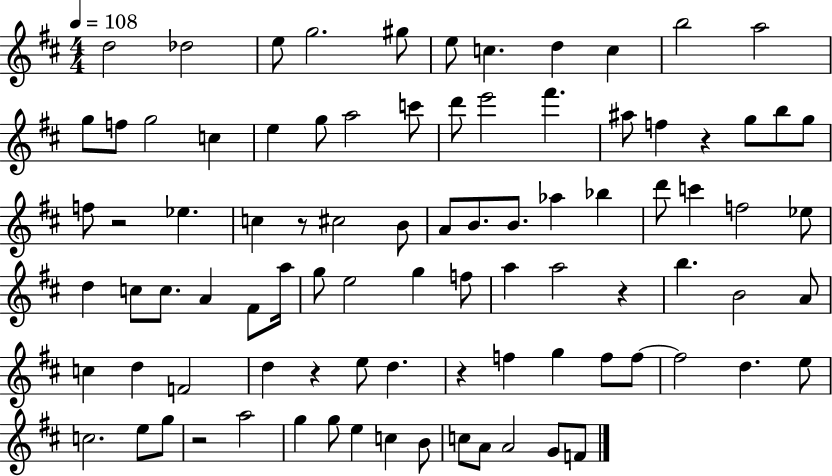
D5/h Db5/h E5/e G5/h. G#5/e E5/e C5/q. D5/q C5/q B5/h A5/h G5/e F5/e G5/h C5/q E5/q G5/e A5/h C6/e D6/e E6/h F#6/q. A#5/e F5/q R/q G5/e B5/e G5/e F5/e R/h Eb5/q. C5/q R/e C#5/h B4/e A4/e B4/e. B4/e. Ab5/q Bb5/q D6/e C6/q F5/h Eb5/e D5/q C5/e C5/e. A4/q F#4/e A5/s G5/e E5/h G5/q F5/e A5/q A5/h R/q B5/q. B4/h A4/e C5/q D5/q F4/h D5/q R/q E5/e D5/q. R/q F5/q G5/q F5/e F5/e F5/h D5/q. E5/e C5/h. E5/e G5/e R/h A5/h G5/q G5/e E5/q C5/q B4/e C5/e A4/e A4/h G4/e F4/e